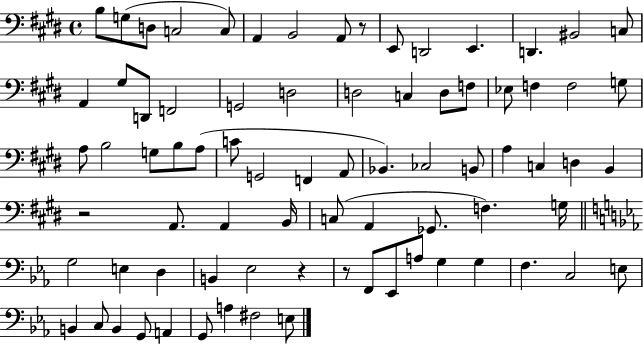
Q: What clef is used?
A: bass